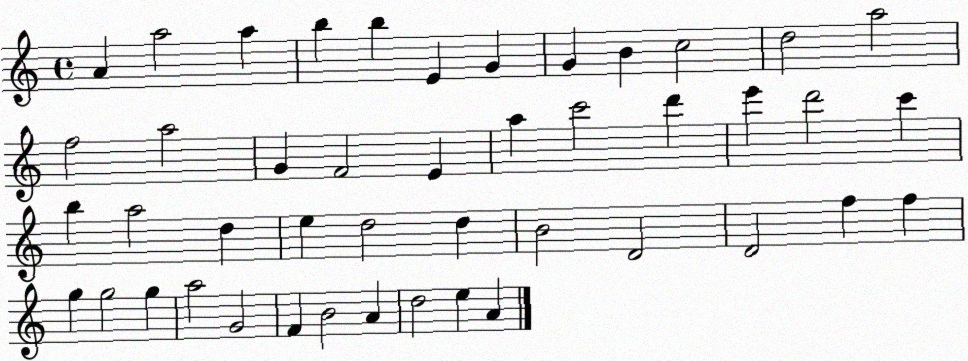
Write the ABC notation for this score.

X:1
T:
M:C
L:1/8
K:C
A2 a4 a2 | b2 b2 E2 G2 | G2 B2 c4 | d4 a4 |
f4 a4 | G2 F4 E2 | a2 c'4 d'2 | e'2 d'4 c'2 |
b2 a4 d2 | e2 d4 d2 | B4 D4 | D4 f2 f2 |
g2 g4 g2 | a4 G4 | F2 B4 A2 | d4 e2 A2 |]